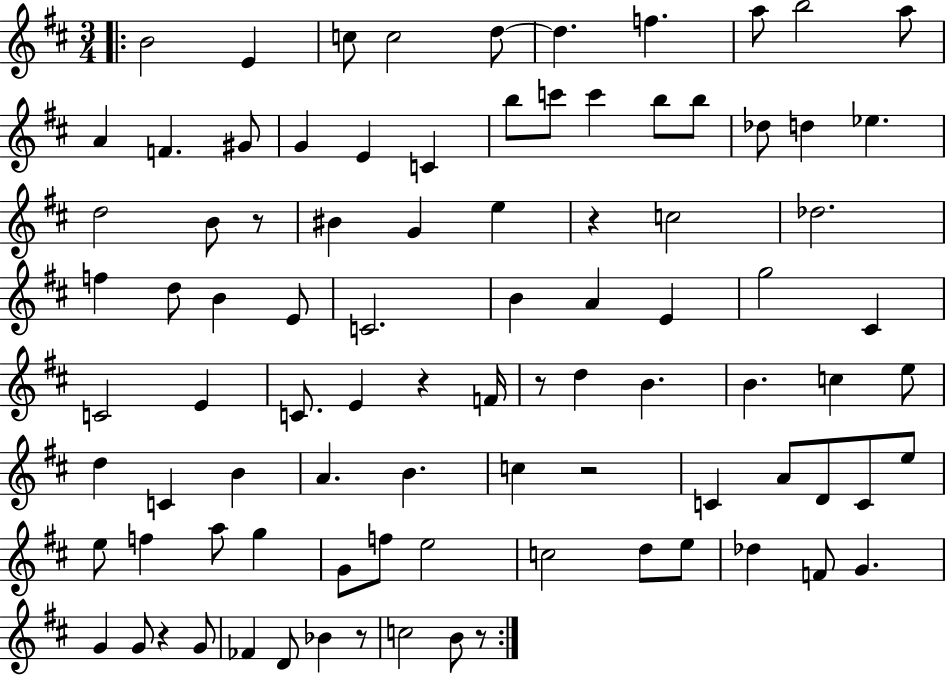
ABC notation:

X:1
T:
M:3/4
L:1/8
K:D
|: B4 E2 | =c =c4 d- | d3 =f3 | a b4 a |
A2 =F3 ^G | G2 E2 =C2 | b =c' =c'2 b b | _d =d2 _e3 |
d4 B z | ^B2 G2 e2 | z2 =c4 | _d6 |
=f2 d B2 E | =C6 | B2 A2 E2 | g4 C2 |
=C4 E2 | =C3/2 E2 z2 =F/2 | z d2 B3 | B3 =c2 e |
d2 =C2 B2 | A3 B3 | =c2 z4 | =C2 A D =C e |
e =f2 a g2 | G =f e4 | =c4 d e | _d2 =F G3 |
G2 G z2 G | _F2 D _B2 z | =c4 B z :|